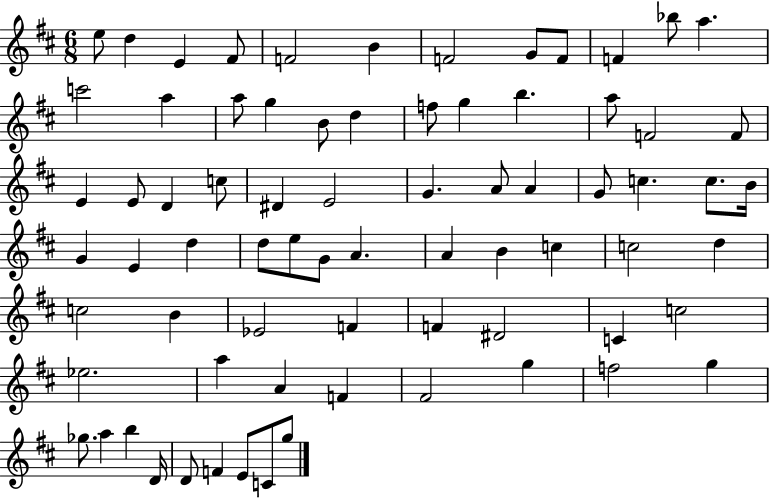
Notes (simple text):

E5/e D5/q E4/q F#4/e F4/h B4/q F4/h G4/e F4/e F4/q Bb5/e A5/q. C6/h A5/q A5/e G5/q B4/e D5/q F5/e G5/q B5/q. A5/e F4/h F4/e E4/q E4/e D4/q C5/e D#4/q E4/h G4/q. A4/e A4/q G4/e C5/q. C5/e. B4/s G4/q E4/q D5/q D5/e E5/e G4/e A4/q. A4/q B4/q C5/q C5/h D5/q C5/h B4/q Eb4/h F4/q F4/q D#4/h C4/q C5/h Eb5/h. A5/q A4/q F4/q F#4/h G5/q F5/h G5/q Gb5/e. A5/q B5/q D4/s D4/e F4/q E4/e C4/e G5/e